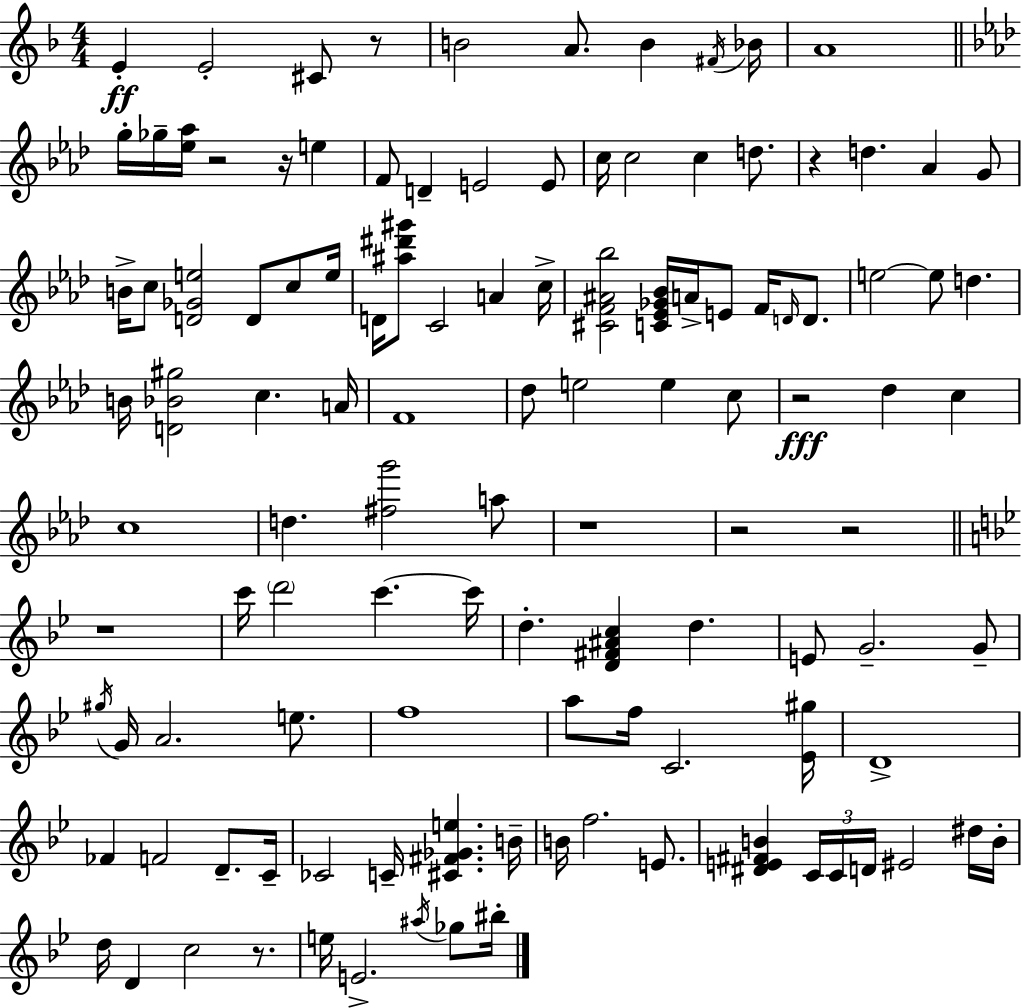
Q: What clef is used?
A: treble